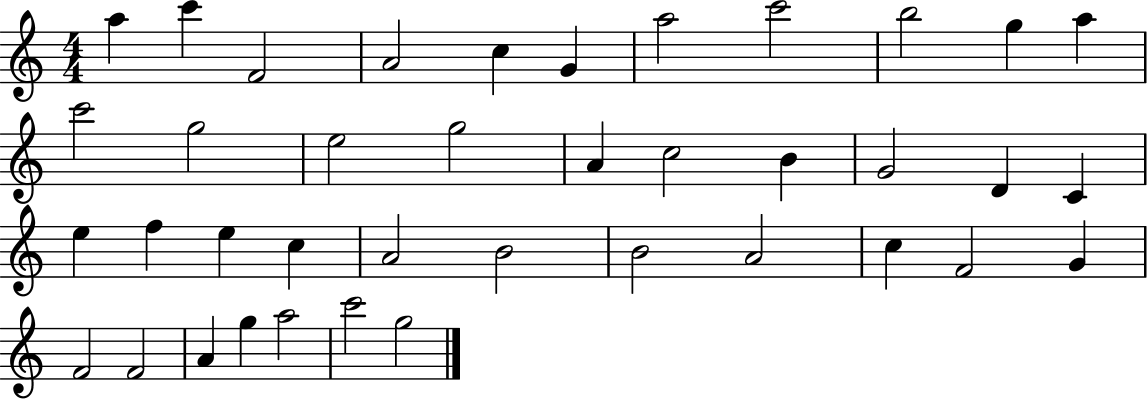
X:1
T:
M:4/4
L:1/8
K:C
a2 c'2 F4 | A4 c2 G2 | a4 c'4 | b4 g2 a2 |
c'4 g4 | e4 g4 | A2 c4 B2 | G4 D2 C2 |
e2 f2 e2 c2 | A4 B4 | B4 A4 | c2 F4 G2 |
F4 F4 | A2 g2 a4 | c'4 g4 |]